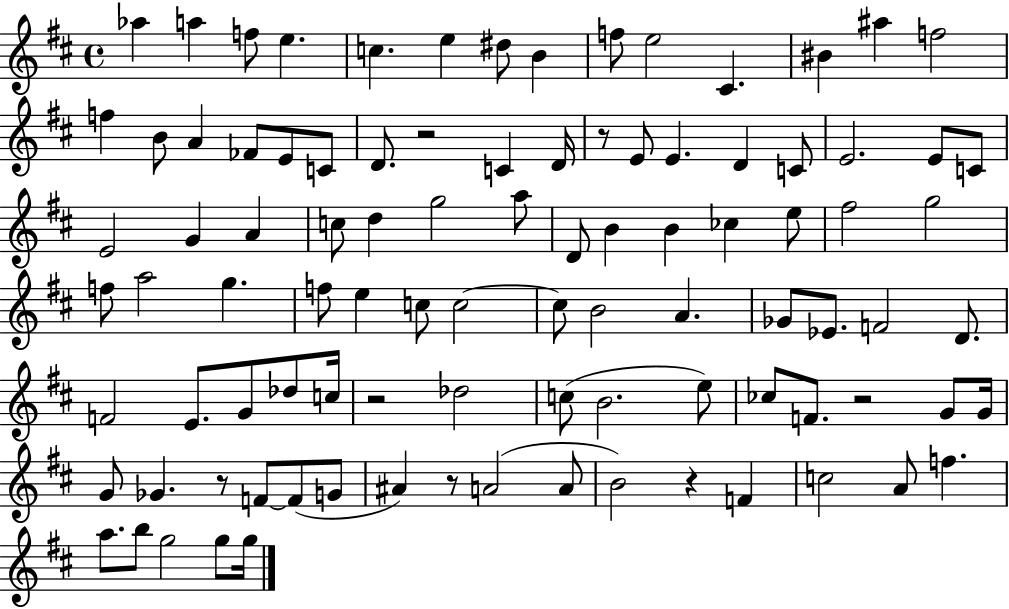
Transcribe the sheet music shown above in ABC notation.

X:1
T:
M:C
L:1/8
K:D
_a2 =a2 =f e3 | =c3 e2 ^d B2 | =f e4 C3 | ^B2 ^a2 =f4 |
=f2 B A2 _F E =C | D3/2 z4 =C2 D/2 | z E E3 D2 =C | E6 E =C |
E4 G2 A2 | =c d2 g4 a | D B2 B2 _c2 e | f4 g4 |
=f a4 g3 | =f e2 =c =c4- | =c B4 A3 | _G _E3/2 =F4 D3/2 |
=F4 E3/2 G _d =c/2 | z4 _d4 | (=c B6 e) | _c =F3/2 z4 G G/2 |
G _G3 z =F- (=F =G | ^A2) z (=A4 =A | B4) z2 =F2 | =c4 A =f3 |
a3/2 b g4 g g/2 |]